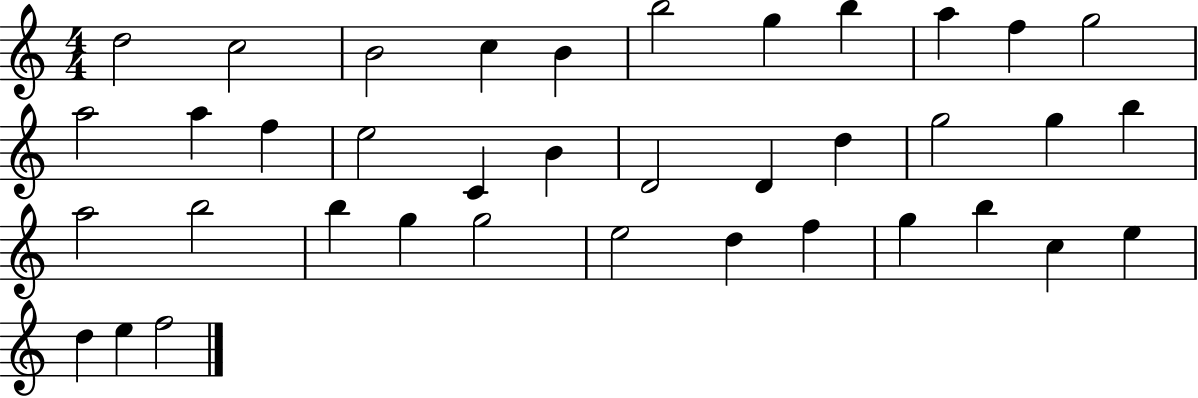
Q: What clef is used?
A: treble